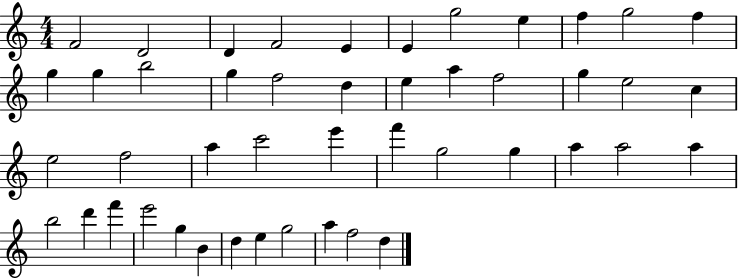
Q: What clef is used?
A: treble